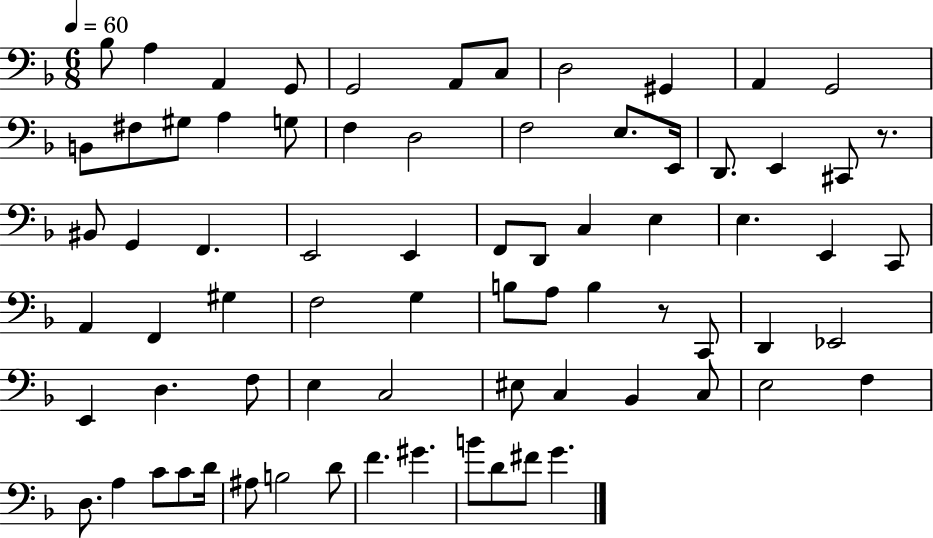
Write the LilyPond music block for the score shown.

{
  \clef bass
  \numericTimeSignature
  \time 6/8
  \key f \major
  \tempo 4 = 60
  bes8 a4 a,4 g,8 | g,2 a,8 c8 | d2 gis,4 | a,4 g,2 | \break b,8 fis8 gis8 a4 g8 | f4 d2 | f2 e8. e,16 | d,8. e,4 cis,8 r8. | \break bis,8 g,4 f,4. | e,2 e,4 | f,8 d,8 c4 e4 | e4. e,4 c,8 | \break a,4 f,4 gis4 | f2 g4 | b8 a8 b4 r8 c,8 | d,4 ees,2 | \break e,4 d4. f8 | e4 c2 | eis8 c4 bes,4 c8 | e2 f4 | \break d8. a4 c'8 c'8 d'16 | ais8 b2 d'8 | f'4. gis'4. | b'8 d'8 fis'8 g'4. | \break \bar "|."
}